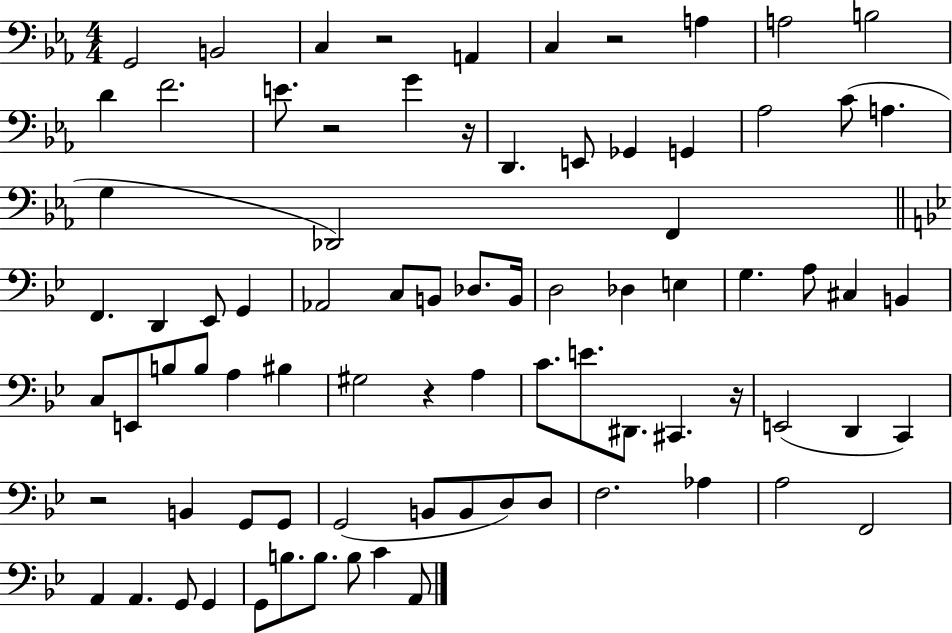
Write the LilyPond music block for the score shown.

{
  \clef bass
  \numericTimeSignature
  \time 4/4
  \key ees \major
  g,2 b,2 | c4 r2 a,4 | c4 r2 a4 | a2 b2 | \break d'4 f'2. | e'8. r2 g'4 r16 | d,4. e,8 ges,4 g,4 | aes2 c'8( a4. | \break g4 des,2) f,4 | \bar "||" \break \key bes \major f,4. d,4 ees,8 g,4 | aes,2 c8 b,8 des8. b,16 | d2 des4 e4 | g4. a8 cis4 b,4 | \break c8 e,8 b8 b8 a4 bis4 | gis2 r4 a4 | c'8. e'8. dis,8. cis,4. r16 | e,2( d,4 c,4) | \break r2 b,4 g,8 g,8 | g,2( b,8 b,8 d8) d8 | f2. aes4 | a2 f,2 | \break a,4 a,4. g,8 g,4 | g,8 b8. b8. b8 c'4 a,8 | \bar "|."
}